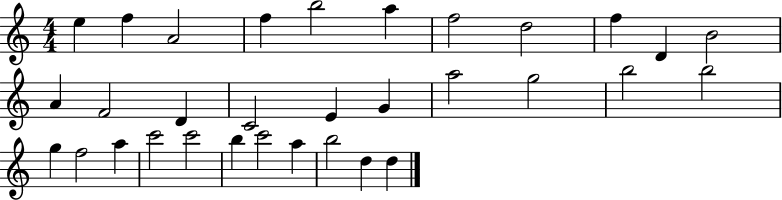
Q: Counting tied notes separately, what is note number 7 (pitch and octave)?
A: F5